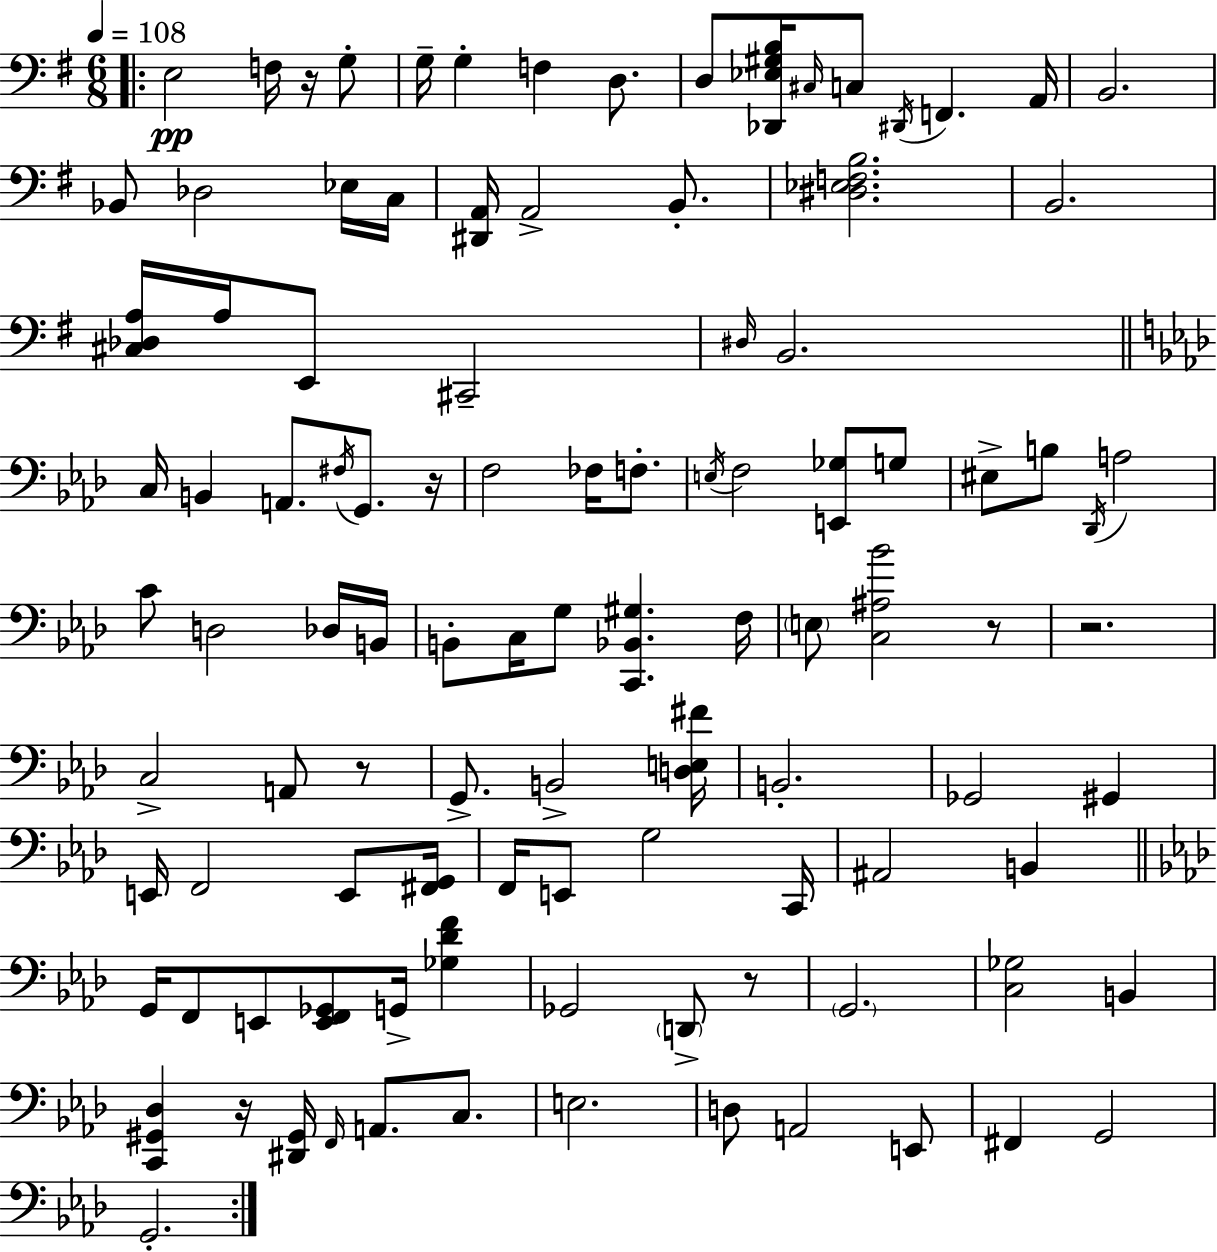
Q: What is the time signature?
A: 6/8